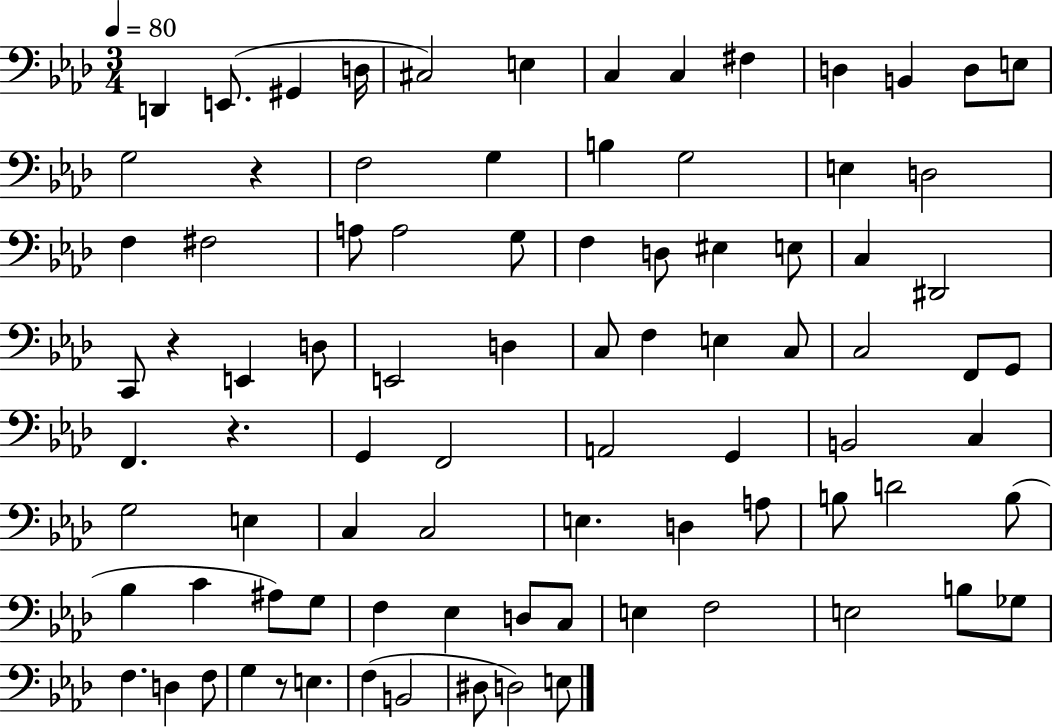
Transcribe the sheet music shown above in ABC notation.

X:1
T:
M:3/4
L:1/8
Q:1/4=80
K:Ab clef=bass
=D,,2 (=E,,3/2 ^G,,2 =D,/2 | ^C,4) =E,2 | C,2 C,2 ^F,2 | =D,2 =B,,2 =D, =E, |
G,4 z2 | F,4 G,2 | =B,2 G,4 | =E,2 =D,4 |
F,2 ^F,4 | =A, =A,4 G, | F,2 =D, ^E,2 =E, | C,2 ^D,,4 |
C,, z2 =E,,2 =D, | =E,,4 =D,2 | C, F,2 =E,2 C, | C,4 F,, G,, |
F,,3 z3 | G,,2 F,,4 | =A,,4 G,,2 | =B,,4 C,2 |
G,4 =E,2 | C,2 C,4 | =E,3 =D,2 =A, | =B, =D4 (=B, |
B,2 C2 ^A,) G, | F,2 E,2 =D, C, | =E,2 F,4 | =E,4 =B, _G, |
F,3 =D,2 F, | G,2 z =E,3 | (F,2 =B,,4 | ^D, =D,4) =E, |]